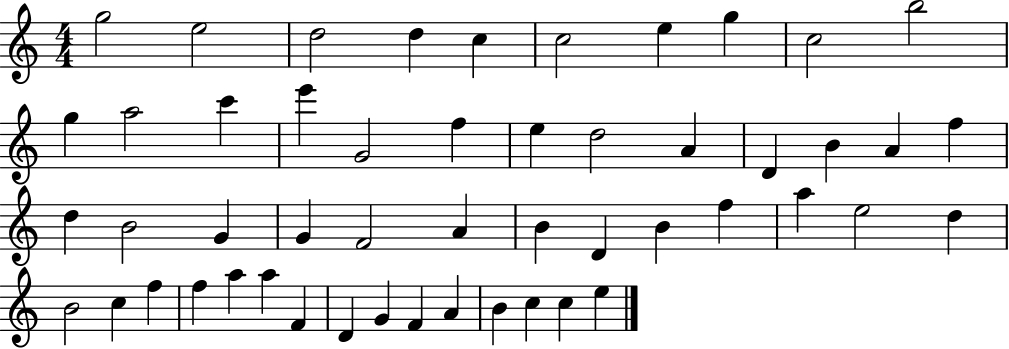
X:1
T:
M:4/4
L:1/8
K:C
g4 e4 | d4 d2 c2 | c4 e2 g2 | c4 b4 |
g2 a4 c'2 | e'2 G4 f2 | e2 d4 A2 | D2 B2 A2 f2 |
d2 B4 G2 | G2 F4 A2 | B2 D2 B2 f2 | a2 e4 d2 |
B4 c2 f2 | f2 a2 a2 F2 | D2 G2 F2 A2 | B2 c2 c2 e2 |]